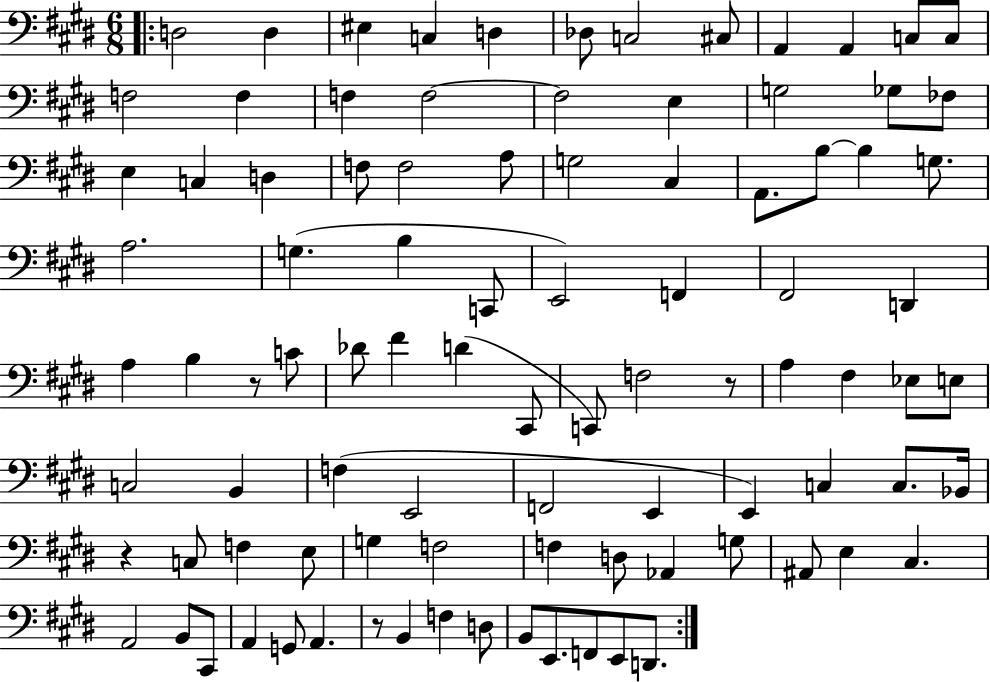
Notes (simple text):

D3/h D3/q E#3/q C3/q D3/q Db3/e C3/h C#3/e A2/q A2/q C3/e C3/e F3/h F3/q F3/q F3/h F3/h E3/q G3/h Gb3/e Fb3/e E3/q C3/q D3/q F3/e F3/h A3/e G3/h C#3/q A2/e. B3/e B3/q G3/e. A3/h. G3/q. B3/q C2/e E2/h F2/q F#2/h D2/q A3/q B3/q R/e C4/e Db4/e F#4/q D4/q C#2/e C2/e F3/h R/e A3/q F#3/q Eb3/e E3/e C3/h B2/q F3/q E2/h F2/h E2/q E2/q C3/q C3/e. Bb2/s R/q C3/e F3/q E3/e G3/q F3/h F3/q D3/e Ab2/q G3/e A#2/e E3/q C#3/q. A2/h B2/e C#2/e A2/q G2/e A2/q. R/e B2/q F3/q D3/e B2/e E2/e. F2/e E2/e D2/e.